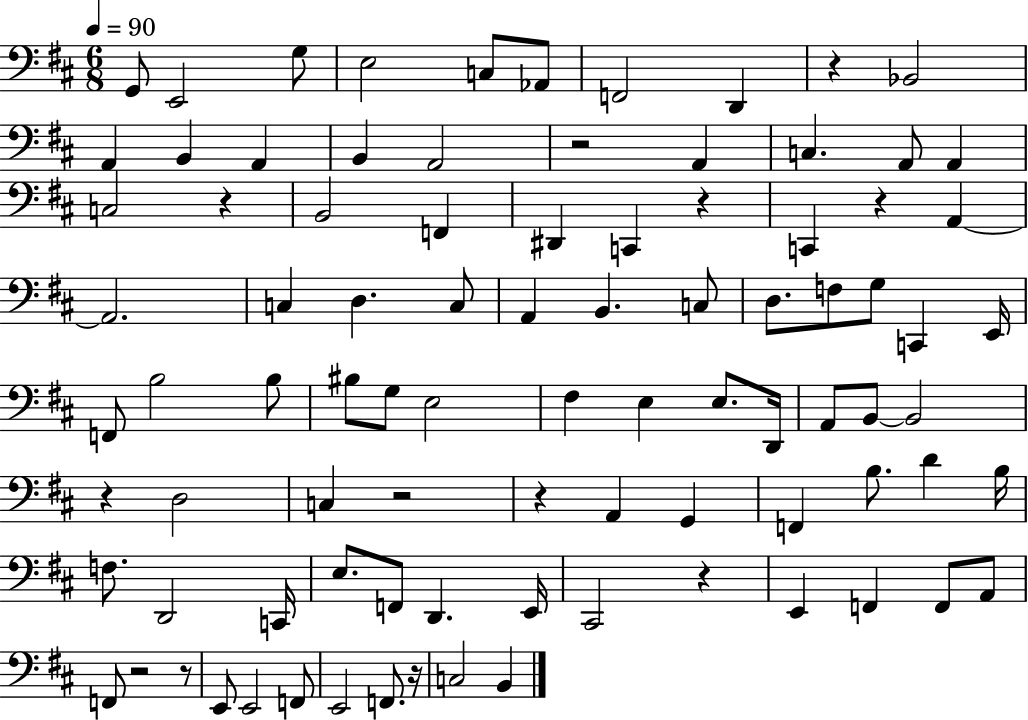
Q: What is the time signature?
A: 6/8